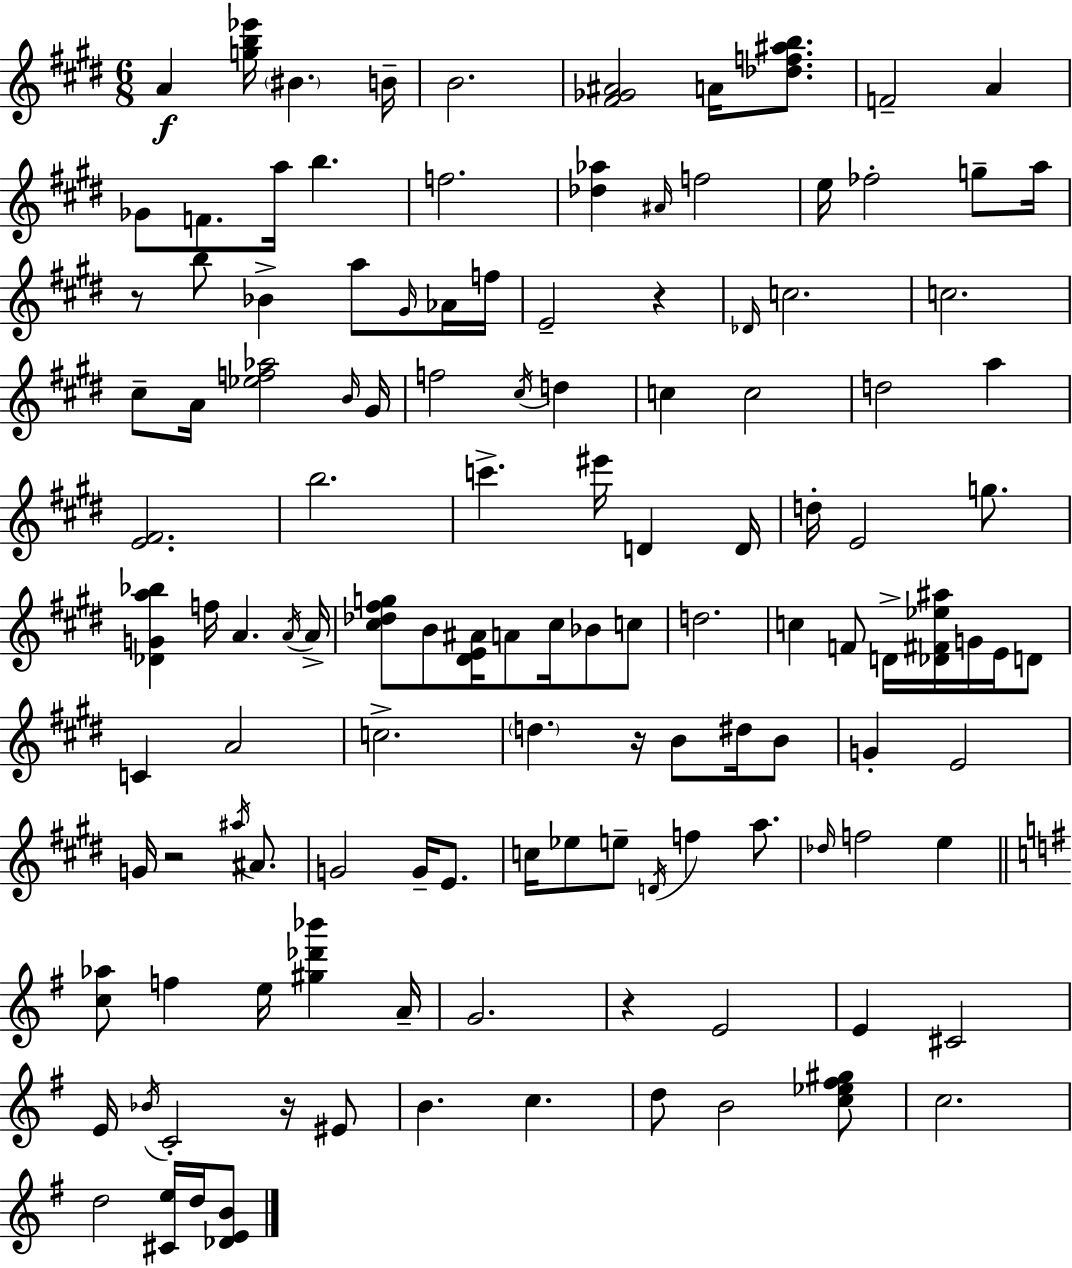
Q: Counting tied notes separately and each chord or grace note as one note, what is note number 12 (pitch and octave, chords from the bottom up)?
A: F4